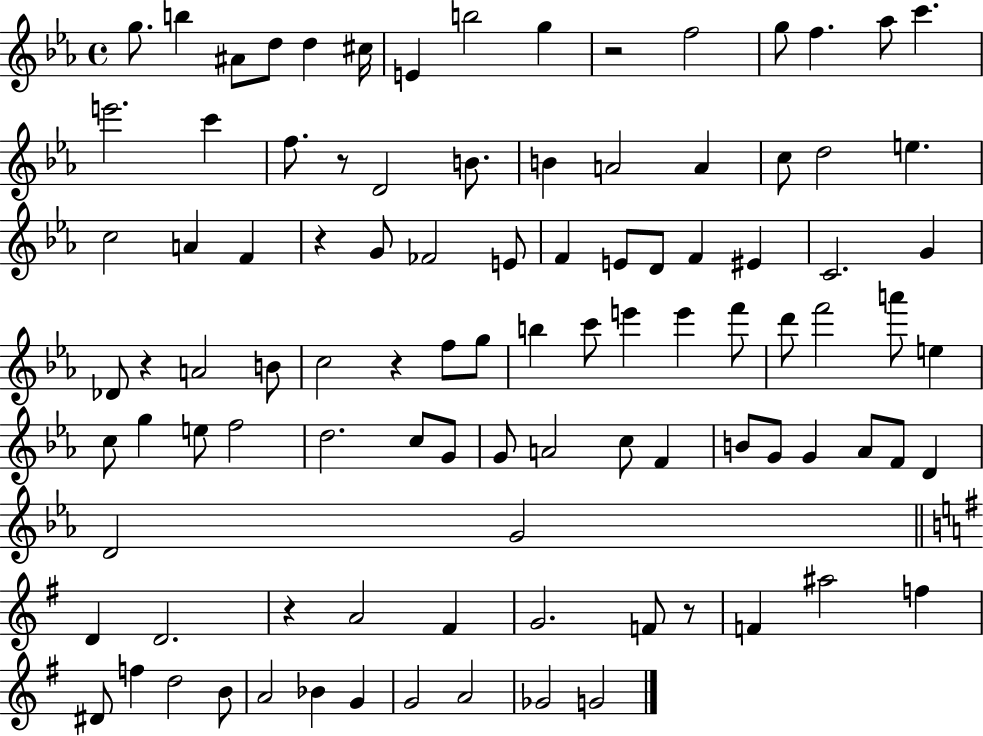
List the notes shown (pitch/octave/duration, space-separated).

G5/e. B5/q A#4/e D5/e D5/q C#5/s E4/q B5/h G5/q R/h F5/h G5/e F5/q. Ab5/e C6/q. E6/h. C6/q F5/e. R/e D4/h B4/e. B4/q A4/h A4/q C5/e D5/h E5/q. C5/h A4/q F4/q R/q G4/e Fb4/h E4/e F4/q E4/e D4/e F4/q E#4/q C4/h. G4/q Db4/e R/q A4/h B4/e C5/h R/q F5/e G5/e B5/q C6/e E6/q E6/q F6/e D6/e F6/h A6/e E5/q C5/e G5/q E5/e F5/h D5/h. C5/e G4/e G4/e A4/h C5/e F4/q B4/e G4/e G4/q Ab4/e F4/e D4/q D4/h G4/h D4/q D4/h. R/q A4/h F#4/q G4/h. F4/e R/e F4/q A#5/h F5/q D#4/e F5/q D5/h B4/e A4/h Bb4/q G4/q G4/h A4/h Gb4/h G4/h